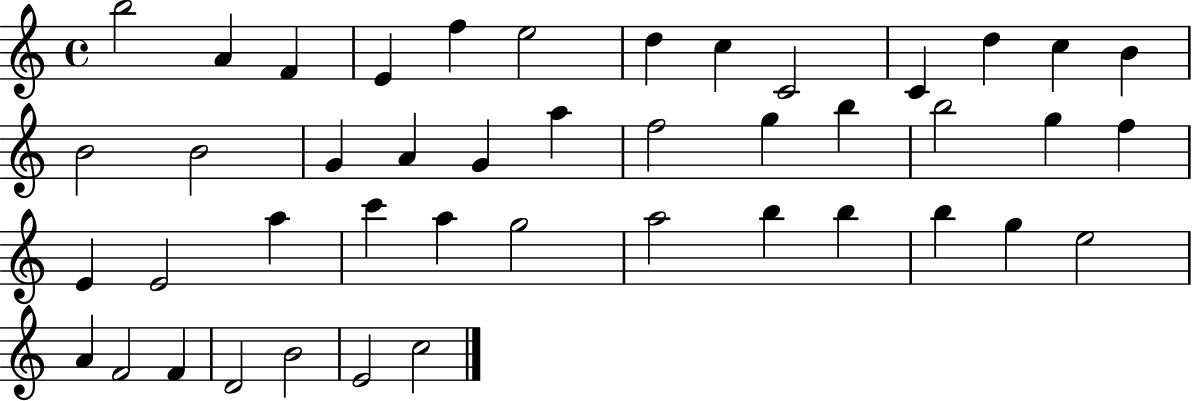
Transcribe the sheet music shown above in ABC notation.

X:1
T:
M:C
L:1/8
K:C
b4 A2 F2 | E2 f2 e4 | d2 c2 C4 | C2 d2 c2 B2 |
B4 B4 | G2 A2 G2 a2 | f4 g2 b2 | b4 g2 f2 |
E2 E4 a2 | c'2 a2 g4 | a4 b2 b2 | b2 g2 e4 |
A2 F4 F2 | D4 B4 | E4 c4 |]